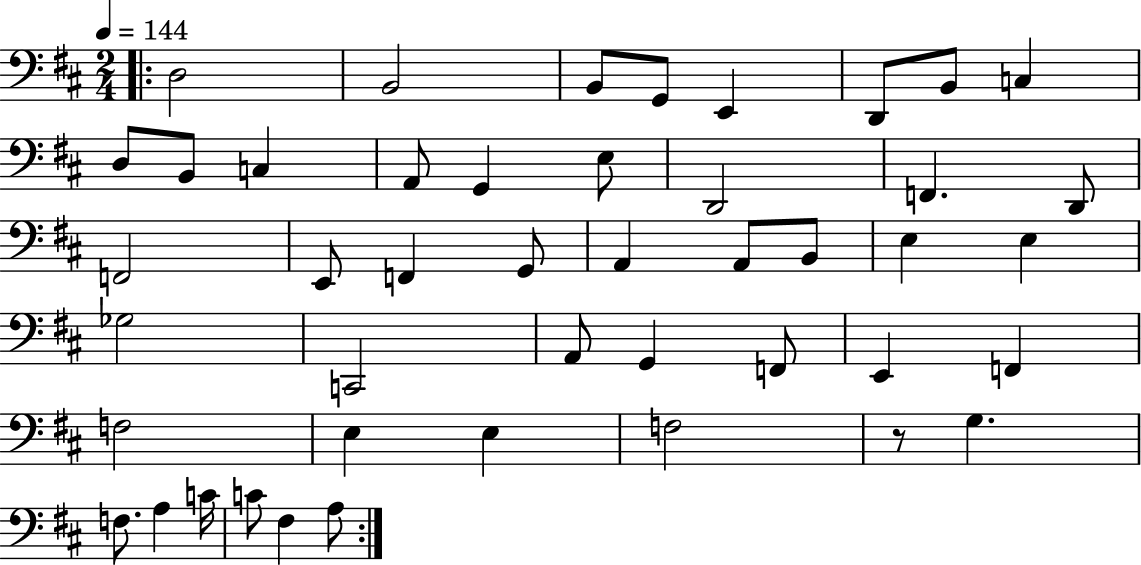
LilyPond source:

{
  \clef bass
  \numericTimeSignature
  \time 2/4
  \key d \major
  \tempo 4 = 144
  \repeat volta 2 { \bar ".|:" d2 | b,2 | b,8 g,8 e,4 | d,8 b,8 c4 | \break d8 b,8 c4 | a,8 g,4 e8 | d,2 | f,4. d,8 | \break f,2 | e,8 f,4 g,8 | a,4 a,8 b,8 | e4 e4 | \break ges2 | c,2 | a,8 g,4 f,8 | e,4 f,4 | \break f2 | e4 e4 | f2 | r8 g4. | \break f8. a4 c'16 | c'8 fis4 a8 | }
}